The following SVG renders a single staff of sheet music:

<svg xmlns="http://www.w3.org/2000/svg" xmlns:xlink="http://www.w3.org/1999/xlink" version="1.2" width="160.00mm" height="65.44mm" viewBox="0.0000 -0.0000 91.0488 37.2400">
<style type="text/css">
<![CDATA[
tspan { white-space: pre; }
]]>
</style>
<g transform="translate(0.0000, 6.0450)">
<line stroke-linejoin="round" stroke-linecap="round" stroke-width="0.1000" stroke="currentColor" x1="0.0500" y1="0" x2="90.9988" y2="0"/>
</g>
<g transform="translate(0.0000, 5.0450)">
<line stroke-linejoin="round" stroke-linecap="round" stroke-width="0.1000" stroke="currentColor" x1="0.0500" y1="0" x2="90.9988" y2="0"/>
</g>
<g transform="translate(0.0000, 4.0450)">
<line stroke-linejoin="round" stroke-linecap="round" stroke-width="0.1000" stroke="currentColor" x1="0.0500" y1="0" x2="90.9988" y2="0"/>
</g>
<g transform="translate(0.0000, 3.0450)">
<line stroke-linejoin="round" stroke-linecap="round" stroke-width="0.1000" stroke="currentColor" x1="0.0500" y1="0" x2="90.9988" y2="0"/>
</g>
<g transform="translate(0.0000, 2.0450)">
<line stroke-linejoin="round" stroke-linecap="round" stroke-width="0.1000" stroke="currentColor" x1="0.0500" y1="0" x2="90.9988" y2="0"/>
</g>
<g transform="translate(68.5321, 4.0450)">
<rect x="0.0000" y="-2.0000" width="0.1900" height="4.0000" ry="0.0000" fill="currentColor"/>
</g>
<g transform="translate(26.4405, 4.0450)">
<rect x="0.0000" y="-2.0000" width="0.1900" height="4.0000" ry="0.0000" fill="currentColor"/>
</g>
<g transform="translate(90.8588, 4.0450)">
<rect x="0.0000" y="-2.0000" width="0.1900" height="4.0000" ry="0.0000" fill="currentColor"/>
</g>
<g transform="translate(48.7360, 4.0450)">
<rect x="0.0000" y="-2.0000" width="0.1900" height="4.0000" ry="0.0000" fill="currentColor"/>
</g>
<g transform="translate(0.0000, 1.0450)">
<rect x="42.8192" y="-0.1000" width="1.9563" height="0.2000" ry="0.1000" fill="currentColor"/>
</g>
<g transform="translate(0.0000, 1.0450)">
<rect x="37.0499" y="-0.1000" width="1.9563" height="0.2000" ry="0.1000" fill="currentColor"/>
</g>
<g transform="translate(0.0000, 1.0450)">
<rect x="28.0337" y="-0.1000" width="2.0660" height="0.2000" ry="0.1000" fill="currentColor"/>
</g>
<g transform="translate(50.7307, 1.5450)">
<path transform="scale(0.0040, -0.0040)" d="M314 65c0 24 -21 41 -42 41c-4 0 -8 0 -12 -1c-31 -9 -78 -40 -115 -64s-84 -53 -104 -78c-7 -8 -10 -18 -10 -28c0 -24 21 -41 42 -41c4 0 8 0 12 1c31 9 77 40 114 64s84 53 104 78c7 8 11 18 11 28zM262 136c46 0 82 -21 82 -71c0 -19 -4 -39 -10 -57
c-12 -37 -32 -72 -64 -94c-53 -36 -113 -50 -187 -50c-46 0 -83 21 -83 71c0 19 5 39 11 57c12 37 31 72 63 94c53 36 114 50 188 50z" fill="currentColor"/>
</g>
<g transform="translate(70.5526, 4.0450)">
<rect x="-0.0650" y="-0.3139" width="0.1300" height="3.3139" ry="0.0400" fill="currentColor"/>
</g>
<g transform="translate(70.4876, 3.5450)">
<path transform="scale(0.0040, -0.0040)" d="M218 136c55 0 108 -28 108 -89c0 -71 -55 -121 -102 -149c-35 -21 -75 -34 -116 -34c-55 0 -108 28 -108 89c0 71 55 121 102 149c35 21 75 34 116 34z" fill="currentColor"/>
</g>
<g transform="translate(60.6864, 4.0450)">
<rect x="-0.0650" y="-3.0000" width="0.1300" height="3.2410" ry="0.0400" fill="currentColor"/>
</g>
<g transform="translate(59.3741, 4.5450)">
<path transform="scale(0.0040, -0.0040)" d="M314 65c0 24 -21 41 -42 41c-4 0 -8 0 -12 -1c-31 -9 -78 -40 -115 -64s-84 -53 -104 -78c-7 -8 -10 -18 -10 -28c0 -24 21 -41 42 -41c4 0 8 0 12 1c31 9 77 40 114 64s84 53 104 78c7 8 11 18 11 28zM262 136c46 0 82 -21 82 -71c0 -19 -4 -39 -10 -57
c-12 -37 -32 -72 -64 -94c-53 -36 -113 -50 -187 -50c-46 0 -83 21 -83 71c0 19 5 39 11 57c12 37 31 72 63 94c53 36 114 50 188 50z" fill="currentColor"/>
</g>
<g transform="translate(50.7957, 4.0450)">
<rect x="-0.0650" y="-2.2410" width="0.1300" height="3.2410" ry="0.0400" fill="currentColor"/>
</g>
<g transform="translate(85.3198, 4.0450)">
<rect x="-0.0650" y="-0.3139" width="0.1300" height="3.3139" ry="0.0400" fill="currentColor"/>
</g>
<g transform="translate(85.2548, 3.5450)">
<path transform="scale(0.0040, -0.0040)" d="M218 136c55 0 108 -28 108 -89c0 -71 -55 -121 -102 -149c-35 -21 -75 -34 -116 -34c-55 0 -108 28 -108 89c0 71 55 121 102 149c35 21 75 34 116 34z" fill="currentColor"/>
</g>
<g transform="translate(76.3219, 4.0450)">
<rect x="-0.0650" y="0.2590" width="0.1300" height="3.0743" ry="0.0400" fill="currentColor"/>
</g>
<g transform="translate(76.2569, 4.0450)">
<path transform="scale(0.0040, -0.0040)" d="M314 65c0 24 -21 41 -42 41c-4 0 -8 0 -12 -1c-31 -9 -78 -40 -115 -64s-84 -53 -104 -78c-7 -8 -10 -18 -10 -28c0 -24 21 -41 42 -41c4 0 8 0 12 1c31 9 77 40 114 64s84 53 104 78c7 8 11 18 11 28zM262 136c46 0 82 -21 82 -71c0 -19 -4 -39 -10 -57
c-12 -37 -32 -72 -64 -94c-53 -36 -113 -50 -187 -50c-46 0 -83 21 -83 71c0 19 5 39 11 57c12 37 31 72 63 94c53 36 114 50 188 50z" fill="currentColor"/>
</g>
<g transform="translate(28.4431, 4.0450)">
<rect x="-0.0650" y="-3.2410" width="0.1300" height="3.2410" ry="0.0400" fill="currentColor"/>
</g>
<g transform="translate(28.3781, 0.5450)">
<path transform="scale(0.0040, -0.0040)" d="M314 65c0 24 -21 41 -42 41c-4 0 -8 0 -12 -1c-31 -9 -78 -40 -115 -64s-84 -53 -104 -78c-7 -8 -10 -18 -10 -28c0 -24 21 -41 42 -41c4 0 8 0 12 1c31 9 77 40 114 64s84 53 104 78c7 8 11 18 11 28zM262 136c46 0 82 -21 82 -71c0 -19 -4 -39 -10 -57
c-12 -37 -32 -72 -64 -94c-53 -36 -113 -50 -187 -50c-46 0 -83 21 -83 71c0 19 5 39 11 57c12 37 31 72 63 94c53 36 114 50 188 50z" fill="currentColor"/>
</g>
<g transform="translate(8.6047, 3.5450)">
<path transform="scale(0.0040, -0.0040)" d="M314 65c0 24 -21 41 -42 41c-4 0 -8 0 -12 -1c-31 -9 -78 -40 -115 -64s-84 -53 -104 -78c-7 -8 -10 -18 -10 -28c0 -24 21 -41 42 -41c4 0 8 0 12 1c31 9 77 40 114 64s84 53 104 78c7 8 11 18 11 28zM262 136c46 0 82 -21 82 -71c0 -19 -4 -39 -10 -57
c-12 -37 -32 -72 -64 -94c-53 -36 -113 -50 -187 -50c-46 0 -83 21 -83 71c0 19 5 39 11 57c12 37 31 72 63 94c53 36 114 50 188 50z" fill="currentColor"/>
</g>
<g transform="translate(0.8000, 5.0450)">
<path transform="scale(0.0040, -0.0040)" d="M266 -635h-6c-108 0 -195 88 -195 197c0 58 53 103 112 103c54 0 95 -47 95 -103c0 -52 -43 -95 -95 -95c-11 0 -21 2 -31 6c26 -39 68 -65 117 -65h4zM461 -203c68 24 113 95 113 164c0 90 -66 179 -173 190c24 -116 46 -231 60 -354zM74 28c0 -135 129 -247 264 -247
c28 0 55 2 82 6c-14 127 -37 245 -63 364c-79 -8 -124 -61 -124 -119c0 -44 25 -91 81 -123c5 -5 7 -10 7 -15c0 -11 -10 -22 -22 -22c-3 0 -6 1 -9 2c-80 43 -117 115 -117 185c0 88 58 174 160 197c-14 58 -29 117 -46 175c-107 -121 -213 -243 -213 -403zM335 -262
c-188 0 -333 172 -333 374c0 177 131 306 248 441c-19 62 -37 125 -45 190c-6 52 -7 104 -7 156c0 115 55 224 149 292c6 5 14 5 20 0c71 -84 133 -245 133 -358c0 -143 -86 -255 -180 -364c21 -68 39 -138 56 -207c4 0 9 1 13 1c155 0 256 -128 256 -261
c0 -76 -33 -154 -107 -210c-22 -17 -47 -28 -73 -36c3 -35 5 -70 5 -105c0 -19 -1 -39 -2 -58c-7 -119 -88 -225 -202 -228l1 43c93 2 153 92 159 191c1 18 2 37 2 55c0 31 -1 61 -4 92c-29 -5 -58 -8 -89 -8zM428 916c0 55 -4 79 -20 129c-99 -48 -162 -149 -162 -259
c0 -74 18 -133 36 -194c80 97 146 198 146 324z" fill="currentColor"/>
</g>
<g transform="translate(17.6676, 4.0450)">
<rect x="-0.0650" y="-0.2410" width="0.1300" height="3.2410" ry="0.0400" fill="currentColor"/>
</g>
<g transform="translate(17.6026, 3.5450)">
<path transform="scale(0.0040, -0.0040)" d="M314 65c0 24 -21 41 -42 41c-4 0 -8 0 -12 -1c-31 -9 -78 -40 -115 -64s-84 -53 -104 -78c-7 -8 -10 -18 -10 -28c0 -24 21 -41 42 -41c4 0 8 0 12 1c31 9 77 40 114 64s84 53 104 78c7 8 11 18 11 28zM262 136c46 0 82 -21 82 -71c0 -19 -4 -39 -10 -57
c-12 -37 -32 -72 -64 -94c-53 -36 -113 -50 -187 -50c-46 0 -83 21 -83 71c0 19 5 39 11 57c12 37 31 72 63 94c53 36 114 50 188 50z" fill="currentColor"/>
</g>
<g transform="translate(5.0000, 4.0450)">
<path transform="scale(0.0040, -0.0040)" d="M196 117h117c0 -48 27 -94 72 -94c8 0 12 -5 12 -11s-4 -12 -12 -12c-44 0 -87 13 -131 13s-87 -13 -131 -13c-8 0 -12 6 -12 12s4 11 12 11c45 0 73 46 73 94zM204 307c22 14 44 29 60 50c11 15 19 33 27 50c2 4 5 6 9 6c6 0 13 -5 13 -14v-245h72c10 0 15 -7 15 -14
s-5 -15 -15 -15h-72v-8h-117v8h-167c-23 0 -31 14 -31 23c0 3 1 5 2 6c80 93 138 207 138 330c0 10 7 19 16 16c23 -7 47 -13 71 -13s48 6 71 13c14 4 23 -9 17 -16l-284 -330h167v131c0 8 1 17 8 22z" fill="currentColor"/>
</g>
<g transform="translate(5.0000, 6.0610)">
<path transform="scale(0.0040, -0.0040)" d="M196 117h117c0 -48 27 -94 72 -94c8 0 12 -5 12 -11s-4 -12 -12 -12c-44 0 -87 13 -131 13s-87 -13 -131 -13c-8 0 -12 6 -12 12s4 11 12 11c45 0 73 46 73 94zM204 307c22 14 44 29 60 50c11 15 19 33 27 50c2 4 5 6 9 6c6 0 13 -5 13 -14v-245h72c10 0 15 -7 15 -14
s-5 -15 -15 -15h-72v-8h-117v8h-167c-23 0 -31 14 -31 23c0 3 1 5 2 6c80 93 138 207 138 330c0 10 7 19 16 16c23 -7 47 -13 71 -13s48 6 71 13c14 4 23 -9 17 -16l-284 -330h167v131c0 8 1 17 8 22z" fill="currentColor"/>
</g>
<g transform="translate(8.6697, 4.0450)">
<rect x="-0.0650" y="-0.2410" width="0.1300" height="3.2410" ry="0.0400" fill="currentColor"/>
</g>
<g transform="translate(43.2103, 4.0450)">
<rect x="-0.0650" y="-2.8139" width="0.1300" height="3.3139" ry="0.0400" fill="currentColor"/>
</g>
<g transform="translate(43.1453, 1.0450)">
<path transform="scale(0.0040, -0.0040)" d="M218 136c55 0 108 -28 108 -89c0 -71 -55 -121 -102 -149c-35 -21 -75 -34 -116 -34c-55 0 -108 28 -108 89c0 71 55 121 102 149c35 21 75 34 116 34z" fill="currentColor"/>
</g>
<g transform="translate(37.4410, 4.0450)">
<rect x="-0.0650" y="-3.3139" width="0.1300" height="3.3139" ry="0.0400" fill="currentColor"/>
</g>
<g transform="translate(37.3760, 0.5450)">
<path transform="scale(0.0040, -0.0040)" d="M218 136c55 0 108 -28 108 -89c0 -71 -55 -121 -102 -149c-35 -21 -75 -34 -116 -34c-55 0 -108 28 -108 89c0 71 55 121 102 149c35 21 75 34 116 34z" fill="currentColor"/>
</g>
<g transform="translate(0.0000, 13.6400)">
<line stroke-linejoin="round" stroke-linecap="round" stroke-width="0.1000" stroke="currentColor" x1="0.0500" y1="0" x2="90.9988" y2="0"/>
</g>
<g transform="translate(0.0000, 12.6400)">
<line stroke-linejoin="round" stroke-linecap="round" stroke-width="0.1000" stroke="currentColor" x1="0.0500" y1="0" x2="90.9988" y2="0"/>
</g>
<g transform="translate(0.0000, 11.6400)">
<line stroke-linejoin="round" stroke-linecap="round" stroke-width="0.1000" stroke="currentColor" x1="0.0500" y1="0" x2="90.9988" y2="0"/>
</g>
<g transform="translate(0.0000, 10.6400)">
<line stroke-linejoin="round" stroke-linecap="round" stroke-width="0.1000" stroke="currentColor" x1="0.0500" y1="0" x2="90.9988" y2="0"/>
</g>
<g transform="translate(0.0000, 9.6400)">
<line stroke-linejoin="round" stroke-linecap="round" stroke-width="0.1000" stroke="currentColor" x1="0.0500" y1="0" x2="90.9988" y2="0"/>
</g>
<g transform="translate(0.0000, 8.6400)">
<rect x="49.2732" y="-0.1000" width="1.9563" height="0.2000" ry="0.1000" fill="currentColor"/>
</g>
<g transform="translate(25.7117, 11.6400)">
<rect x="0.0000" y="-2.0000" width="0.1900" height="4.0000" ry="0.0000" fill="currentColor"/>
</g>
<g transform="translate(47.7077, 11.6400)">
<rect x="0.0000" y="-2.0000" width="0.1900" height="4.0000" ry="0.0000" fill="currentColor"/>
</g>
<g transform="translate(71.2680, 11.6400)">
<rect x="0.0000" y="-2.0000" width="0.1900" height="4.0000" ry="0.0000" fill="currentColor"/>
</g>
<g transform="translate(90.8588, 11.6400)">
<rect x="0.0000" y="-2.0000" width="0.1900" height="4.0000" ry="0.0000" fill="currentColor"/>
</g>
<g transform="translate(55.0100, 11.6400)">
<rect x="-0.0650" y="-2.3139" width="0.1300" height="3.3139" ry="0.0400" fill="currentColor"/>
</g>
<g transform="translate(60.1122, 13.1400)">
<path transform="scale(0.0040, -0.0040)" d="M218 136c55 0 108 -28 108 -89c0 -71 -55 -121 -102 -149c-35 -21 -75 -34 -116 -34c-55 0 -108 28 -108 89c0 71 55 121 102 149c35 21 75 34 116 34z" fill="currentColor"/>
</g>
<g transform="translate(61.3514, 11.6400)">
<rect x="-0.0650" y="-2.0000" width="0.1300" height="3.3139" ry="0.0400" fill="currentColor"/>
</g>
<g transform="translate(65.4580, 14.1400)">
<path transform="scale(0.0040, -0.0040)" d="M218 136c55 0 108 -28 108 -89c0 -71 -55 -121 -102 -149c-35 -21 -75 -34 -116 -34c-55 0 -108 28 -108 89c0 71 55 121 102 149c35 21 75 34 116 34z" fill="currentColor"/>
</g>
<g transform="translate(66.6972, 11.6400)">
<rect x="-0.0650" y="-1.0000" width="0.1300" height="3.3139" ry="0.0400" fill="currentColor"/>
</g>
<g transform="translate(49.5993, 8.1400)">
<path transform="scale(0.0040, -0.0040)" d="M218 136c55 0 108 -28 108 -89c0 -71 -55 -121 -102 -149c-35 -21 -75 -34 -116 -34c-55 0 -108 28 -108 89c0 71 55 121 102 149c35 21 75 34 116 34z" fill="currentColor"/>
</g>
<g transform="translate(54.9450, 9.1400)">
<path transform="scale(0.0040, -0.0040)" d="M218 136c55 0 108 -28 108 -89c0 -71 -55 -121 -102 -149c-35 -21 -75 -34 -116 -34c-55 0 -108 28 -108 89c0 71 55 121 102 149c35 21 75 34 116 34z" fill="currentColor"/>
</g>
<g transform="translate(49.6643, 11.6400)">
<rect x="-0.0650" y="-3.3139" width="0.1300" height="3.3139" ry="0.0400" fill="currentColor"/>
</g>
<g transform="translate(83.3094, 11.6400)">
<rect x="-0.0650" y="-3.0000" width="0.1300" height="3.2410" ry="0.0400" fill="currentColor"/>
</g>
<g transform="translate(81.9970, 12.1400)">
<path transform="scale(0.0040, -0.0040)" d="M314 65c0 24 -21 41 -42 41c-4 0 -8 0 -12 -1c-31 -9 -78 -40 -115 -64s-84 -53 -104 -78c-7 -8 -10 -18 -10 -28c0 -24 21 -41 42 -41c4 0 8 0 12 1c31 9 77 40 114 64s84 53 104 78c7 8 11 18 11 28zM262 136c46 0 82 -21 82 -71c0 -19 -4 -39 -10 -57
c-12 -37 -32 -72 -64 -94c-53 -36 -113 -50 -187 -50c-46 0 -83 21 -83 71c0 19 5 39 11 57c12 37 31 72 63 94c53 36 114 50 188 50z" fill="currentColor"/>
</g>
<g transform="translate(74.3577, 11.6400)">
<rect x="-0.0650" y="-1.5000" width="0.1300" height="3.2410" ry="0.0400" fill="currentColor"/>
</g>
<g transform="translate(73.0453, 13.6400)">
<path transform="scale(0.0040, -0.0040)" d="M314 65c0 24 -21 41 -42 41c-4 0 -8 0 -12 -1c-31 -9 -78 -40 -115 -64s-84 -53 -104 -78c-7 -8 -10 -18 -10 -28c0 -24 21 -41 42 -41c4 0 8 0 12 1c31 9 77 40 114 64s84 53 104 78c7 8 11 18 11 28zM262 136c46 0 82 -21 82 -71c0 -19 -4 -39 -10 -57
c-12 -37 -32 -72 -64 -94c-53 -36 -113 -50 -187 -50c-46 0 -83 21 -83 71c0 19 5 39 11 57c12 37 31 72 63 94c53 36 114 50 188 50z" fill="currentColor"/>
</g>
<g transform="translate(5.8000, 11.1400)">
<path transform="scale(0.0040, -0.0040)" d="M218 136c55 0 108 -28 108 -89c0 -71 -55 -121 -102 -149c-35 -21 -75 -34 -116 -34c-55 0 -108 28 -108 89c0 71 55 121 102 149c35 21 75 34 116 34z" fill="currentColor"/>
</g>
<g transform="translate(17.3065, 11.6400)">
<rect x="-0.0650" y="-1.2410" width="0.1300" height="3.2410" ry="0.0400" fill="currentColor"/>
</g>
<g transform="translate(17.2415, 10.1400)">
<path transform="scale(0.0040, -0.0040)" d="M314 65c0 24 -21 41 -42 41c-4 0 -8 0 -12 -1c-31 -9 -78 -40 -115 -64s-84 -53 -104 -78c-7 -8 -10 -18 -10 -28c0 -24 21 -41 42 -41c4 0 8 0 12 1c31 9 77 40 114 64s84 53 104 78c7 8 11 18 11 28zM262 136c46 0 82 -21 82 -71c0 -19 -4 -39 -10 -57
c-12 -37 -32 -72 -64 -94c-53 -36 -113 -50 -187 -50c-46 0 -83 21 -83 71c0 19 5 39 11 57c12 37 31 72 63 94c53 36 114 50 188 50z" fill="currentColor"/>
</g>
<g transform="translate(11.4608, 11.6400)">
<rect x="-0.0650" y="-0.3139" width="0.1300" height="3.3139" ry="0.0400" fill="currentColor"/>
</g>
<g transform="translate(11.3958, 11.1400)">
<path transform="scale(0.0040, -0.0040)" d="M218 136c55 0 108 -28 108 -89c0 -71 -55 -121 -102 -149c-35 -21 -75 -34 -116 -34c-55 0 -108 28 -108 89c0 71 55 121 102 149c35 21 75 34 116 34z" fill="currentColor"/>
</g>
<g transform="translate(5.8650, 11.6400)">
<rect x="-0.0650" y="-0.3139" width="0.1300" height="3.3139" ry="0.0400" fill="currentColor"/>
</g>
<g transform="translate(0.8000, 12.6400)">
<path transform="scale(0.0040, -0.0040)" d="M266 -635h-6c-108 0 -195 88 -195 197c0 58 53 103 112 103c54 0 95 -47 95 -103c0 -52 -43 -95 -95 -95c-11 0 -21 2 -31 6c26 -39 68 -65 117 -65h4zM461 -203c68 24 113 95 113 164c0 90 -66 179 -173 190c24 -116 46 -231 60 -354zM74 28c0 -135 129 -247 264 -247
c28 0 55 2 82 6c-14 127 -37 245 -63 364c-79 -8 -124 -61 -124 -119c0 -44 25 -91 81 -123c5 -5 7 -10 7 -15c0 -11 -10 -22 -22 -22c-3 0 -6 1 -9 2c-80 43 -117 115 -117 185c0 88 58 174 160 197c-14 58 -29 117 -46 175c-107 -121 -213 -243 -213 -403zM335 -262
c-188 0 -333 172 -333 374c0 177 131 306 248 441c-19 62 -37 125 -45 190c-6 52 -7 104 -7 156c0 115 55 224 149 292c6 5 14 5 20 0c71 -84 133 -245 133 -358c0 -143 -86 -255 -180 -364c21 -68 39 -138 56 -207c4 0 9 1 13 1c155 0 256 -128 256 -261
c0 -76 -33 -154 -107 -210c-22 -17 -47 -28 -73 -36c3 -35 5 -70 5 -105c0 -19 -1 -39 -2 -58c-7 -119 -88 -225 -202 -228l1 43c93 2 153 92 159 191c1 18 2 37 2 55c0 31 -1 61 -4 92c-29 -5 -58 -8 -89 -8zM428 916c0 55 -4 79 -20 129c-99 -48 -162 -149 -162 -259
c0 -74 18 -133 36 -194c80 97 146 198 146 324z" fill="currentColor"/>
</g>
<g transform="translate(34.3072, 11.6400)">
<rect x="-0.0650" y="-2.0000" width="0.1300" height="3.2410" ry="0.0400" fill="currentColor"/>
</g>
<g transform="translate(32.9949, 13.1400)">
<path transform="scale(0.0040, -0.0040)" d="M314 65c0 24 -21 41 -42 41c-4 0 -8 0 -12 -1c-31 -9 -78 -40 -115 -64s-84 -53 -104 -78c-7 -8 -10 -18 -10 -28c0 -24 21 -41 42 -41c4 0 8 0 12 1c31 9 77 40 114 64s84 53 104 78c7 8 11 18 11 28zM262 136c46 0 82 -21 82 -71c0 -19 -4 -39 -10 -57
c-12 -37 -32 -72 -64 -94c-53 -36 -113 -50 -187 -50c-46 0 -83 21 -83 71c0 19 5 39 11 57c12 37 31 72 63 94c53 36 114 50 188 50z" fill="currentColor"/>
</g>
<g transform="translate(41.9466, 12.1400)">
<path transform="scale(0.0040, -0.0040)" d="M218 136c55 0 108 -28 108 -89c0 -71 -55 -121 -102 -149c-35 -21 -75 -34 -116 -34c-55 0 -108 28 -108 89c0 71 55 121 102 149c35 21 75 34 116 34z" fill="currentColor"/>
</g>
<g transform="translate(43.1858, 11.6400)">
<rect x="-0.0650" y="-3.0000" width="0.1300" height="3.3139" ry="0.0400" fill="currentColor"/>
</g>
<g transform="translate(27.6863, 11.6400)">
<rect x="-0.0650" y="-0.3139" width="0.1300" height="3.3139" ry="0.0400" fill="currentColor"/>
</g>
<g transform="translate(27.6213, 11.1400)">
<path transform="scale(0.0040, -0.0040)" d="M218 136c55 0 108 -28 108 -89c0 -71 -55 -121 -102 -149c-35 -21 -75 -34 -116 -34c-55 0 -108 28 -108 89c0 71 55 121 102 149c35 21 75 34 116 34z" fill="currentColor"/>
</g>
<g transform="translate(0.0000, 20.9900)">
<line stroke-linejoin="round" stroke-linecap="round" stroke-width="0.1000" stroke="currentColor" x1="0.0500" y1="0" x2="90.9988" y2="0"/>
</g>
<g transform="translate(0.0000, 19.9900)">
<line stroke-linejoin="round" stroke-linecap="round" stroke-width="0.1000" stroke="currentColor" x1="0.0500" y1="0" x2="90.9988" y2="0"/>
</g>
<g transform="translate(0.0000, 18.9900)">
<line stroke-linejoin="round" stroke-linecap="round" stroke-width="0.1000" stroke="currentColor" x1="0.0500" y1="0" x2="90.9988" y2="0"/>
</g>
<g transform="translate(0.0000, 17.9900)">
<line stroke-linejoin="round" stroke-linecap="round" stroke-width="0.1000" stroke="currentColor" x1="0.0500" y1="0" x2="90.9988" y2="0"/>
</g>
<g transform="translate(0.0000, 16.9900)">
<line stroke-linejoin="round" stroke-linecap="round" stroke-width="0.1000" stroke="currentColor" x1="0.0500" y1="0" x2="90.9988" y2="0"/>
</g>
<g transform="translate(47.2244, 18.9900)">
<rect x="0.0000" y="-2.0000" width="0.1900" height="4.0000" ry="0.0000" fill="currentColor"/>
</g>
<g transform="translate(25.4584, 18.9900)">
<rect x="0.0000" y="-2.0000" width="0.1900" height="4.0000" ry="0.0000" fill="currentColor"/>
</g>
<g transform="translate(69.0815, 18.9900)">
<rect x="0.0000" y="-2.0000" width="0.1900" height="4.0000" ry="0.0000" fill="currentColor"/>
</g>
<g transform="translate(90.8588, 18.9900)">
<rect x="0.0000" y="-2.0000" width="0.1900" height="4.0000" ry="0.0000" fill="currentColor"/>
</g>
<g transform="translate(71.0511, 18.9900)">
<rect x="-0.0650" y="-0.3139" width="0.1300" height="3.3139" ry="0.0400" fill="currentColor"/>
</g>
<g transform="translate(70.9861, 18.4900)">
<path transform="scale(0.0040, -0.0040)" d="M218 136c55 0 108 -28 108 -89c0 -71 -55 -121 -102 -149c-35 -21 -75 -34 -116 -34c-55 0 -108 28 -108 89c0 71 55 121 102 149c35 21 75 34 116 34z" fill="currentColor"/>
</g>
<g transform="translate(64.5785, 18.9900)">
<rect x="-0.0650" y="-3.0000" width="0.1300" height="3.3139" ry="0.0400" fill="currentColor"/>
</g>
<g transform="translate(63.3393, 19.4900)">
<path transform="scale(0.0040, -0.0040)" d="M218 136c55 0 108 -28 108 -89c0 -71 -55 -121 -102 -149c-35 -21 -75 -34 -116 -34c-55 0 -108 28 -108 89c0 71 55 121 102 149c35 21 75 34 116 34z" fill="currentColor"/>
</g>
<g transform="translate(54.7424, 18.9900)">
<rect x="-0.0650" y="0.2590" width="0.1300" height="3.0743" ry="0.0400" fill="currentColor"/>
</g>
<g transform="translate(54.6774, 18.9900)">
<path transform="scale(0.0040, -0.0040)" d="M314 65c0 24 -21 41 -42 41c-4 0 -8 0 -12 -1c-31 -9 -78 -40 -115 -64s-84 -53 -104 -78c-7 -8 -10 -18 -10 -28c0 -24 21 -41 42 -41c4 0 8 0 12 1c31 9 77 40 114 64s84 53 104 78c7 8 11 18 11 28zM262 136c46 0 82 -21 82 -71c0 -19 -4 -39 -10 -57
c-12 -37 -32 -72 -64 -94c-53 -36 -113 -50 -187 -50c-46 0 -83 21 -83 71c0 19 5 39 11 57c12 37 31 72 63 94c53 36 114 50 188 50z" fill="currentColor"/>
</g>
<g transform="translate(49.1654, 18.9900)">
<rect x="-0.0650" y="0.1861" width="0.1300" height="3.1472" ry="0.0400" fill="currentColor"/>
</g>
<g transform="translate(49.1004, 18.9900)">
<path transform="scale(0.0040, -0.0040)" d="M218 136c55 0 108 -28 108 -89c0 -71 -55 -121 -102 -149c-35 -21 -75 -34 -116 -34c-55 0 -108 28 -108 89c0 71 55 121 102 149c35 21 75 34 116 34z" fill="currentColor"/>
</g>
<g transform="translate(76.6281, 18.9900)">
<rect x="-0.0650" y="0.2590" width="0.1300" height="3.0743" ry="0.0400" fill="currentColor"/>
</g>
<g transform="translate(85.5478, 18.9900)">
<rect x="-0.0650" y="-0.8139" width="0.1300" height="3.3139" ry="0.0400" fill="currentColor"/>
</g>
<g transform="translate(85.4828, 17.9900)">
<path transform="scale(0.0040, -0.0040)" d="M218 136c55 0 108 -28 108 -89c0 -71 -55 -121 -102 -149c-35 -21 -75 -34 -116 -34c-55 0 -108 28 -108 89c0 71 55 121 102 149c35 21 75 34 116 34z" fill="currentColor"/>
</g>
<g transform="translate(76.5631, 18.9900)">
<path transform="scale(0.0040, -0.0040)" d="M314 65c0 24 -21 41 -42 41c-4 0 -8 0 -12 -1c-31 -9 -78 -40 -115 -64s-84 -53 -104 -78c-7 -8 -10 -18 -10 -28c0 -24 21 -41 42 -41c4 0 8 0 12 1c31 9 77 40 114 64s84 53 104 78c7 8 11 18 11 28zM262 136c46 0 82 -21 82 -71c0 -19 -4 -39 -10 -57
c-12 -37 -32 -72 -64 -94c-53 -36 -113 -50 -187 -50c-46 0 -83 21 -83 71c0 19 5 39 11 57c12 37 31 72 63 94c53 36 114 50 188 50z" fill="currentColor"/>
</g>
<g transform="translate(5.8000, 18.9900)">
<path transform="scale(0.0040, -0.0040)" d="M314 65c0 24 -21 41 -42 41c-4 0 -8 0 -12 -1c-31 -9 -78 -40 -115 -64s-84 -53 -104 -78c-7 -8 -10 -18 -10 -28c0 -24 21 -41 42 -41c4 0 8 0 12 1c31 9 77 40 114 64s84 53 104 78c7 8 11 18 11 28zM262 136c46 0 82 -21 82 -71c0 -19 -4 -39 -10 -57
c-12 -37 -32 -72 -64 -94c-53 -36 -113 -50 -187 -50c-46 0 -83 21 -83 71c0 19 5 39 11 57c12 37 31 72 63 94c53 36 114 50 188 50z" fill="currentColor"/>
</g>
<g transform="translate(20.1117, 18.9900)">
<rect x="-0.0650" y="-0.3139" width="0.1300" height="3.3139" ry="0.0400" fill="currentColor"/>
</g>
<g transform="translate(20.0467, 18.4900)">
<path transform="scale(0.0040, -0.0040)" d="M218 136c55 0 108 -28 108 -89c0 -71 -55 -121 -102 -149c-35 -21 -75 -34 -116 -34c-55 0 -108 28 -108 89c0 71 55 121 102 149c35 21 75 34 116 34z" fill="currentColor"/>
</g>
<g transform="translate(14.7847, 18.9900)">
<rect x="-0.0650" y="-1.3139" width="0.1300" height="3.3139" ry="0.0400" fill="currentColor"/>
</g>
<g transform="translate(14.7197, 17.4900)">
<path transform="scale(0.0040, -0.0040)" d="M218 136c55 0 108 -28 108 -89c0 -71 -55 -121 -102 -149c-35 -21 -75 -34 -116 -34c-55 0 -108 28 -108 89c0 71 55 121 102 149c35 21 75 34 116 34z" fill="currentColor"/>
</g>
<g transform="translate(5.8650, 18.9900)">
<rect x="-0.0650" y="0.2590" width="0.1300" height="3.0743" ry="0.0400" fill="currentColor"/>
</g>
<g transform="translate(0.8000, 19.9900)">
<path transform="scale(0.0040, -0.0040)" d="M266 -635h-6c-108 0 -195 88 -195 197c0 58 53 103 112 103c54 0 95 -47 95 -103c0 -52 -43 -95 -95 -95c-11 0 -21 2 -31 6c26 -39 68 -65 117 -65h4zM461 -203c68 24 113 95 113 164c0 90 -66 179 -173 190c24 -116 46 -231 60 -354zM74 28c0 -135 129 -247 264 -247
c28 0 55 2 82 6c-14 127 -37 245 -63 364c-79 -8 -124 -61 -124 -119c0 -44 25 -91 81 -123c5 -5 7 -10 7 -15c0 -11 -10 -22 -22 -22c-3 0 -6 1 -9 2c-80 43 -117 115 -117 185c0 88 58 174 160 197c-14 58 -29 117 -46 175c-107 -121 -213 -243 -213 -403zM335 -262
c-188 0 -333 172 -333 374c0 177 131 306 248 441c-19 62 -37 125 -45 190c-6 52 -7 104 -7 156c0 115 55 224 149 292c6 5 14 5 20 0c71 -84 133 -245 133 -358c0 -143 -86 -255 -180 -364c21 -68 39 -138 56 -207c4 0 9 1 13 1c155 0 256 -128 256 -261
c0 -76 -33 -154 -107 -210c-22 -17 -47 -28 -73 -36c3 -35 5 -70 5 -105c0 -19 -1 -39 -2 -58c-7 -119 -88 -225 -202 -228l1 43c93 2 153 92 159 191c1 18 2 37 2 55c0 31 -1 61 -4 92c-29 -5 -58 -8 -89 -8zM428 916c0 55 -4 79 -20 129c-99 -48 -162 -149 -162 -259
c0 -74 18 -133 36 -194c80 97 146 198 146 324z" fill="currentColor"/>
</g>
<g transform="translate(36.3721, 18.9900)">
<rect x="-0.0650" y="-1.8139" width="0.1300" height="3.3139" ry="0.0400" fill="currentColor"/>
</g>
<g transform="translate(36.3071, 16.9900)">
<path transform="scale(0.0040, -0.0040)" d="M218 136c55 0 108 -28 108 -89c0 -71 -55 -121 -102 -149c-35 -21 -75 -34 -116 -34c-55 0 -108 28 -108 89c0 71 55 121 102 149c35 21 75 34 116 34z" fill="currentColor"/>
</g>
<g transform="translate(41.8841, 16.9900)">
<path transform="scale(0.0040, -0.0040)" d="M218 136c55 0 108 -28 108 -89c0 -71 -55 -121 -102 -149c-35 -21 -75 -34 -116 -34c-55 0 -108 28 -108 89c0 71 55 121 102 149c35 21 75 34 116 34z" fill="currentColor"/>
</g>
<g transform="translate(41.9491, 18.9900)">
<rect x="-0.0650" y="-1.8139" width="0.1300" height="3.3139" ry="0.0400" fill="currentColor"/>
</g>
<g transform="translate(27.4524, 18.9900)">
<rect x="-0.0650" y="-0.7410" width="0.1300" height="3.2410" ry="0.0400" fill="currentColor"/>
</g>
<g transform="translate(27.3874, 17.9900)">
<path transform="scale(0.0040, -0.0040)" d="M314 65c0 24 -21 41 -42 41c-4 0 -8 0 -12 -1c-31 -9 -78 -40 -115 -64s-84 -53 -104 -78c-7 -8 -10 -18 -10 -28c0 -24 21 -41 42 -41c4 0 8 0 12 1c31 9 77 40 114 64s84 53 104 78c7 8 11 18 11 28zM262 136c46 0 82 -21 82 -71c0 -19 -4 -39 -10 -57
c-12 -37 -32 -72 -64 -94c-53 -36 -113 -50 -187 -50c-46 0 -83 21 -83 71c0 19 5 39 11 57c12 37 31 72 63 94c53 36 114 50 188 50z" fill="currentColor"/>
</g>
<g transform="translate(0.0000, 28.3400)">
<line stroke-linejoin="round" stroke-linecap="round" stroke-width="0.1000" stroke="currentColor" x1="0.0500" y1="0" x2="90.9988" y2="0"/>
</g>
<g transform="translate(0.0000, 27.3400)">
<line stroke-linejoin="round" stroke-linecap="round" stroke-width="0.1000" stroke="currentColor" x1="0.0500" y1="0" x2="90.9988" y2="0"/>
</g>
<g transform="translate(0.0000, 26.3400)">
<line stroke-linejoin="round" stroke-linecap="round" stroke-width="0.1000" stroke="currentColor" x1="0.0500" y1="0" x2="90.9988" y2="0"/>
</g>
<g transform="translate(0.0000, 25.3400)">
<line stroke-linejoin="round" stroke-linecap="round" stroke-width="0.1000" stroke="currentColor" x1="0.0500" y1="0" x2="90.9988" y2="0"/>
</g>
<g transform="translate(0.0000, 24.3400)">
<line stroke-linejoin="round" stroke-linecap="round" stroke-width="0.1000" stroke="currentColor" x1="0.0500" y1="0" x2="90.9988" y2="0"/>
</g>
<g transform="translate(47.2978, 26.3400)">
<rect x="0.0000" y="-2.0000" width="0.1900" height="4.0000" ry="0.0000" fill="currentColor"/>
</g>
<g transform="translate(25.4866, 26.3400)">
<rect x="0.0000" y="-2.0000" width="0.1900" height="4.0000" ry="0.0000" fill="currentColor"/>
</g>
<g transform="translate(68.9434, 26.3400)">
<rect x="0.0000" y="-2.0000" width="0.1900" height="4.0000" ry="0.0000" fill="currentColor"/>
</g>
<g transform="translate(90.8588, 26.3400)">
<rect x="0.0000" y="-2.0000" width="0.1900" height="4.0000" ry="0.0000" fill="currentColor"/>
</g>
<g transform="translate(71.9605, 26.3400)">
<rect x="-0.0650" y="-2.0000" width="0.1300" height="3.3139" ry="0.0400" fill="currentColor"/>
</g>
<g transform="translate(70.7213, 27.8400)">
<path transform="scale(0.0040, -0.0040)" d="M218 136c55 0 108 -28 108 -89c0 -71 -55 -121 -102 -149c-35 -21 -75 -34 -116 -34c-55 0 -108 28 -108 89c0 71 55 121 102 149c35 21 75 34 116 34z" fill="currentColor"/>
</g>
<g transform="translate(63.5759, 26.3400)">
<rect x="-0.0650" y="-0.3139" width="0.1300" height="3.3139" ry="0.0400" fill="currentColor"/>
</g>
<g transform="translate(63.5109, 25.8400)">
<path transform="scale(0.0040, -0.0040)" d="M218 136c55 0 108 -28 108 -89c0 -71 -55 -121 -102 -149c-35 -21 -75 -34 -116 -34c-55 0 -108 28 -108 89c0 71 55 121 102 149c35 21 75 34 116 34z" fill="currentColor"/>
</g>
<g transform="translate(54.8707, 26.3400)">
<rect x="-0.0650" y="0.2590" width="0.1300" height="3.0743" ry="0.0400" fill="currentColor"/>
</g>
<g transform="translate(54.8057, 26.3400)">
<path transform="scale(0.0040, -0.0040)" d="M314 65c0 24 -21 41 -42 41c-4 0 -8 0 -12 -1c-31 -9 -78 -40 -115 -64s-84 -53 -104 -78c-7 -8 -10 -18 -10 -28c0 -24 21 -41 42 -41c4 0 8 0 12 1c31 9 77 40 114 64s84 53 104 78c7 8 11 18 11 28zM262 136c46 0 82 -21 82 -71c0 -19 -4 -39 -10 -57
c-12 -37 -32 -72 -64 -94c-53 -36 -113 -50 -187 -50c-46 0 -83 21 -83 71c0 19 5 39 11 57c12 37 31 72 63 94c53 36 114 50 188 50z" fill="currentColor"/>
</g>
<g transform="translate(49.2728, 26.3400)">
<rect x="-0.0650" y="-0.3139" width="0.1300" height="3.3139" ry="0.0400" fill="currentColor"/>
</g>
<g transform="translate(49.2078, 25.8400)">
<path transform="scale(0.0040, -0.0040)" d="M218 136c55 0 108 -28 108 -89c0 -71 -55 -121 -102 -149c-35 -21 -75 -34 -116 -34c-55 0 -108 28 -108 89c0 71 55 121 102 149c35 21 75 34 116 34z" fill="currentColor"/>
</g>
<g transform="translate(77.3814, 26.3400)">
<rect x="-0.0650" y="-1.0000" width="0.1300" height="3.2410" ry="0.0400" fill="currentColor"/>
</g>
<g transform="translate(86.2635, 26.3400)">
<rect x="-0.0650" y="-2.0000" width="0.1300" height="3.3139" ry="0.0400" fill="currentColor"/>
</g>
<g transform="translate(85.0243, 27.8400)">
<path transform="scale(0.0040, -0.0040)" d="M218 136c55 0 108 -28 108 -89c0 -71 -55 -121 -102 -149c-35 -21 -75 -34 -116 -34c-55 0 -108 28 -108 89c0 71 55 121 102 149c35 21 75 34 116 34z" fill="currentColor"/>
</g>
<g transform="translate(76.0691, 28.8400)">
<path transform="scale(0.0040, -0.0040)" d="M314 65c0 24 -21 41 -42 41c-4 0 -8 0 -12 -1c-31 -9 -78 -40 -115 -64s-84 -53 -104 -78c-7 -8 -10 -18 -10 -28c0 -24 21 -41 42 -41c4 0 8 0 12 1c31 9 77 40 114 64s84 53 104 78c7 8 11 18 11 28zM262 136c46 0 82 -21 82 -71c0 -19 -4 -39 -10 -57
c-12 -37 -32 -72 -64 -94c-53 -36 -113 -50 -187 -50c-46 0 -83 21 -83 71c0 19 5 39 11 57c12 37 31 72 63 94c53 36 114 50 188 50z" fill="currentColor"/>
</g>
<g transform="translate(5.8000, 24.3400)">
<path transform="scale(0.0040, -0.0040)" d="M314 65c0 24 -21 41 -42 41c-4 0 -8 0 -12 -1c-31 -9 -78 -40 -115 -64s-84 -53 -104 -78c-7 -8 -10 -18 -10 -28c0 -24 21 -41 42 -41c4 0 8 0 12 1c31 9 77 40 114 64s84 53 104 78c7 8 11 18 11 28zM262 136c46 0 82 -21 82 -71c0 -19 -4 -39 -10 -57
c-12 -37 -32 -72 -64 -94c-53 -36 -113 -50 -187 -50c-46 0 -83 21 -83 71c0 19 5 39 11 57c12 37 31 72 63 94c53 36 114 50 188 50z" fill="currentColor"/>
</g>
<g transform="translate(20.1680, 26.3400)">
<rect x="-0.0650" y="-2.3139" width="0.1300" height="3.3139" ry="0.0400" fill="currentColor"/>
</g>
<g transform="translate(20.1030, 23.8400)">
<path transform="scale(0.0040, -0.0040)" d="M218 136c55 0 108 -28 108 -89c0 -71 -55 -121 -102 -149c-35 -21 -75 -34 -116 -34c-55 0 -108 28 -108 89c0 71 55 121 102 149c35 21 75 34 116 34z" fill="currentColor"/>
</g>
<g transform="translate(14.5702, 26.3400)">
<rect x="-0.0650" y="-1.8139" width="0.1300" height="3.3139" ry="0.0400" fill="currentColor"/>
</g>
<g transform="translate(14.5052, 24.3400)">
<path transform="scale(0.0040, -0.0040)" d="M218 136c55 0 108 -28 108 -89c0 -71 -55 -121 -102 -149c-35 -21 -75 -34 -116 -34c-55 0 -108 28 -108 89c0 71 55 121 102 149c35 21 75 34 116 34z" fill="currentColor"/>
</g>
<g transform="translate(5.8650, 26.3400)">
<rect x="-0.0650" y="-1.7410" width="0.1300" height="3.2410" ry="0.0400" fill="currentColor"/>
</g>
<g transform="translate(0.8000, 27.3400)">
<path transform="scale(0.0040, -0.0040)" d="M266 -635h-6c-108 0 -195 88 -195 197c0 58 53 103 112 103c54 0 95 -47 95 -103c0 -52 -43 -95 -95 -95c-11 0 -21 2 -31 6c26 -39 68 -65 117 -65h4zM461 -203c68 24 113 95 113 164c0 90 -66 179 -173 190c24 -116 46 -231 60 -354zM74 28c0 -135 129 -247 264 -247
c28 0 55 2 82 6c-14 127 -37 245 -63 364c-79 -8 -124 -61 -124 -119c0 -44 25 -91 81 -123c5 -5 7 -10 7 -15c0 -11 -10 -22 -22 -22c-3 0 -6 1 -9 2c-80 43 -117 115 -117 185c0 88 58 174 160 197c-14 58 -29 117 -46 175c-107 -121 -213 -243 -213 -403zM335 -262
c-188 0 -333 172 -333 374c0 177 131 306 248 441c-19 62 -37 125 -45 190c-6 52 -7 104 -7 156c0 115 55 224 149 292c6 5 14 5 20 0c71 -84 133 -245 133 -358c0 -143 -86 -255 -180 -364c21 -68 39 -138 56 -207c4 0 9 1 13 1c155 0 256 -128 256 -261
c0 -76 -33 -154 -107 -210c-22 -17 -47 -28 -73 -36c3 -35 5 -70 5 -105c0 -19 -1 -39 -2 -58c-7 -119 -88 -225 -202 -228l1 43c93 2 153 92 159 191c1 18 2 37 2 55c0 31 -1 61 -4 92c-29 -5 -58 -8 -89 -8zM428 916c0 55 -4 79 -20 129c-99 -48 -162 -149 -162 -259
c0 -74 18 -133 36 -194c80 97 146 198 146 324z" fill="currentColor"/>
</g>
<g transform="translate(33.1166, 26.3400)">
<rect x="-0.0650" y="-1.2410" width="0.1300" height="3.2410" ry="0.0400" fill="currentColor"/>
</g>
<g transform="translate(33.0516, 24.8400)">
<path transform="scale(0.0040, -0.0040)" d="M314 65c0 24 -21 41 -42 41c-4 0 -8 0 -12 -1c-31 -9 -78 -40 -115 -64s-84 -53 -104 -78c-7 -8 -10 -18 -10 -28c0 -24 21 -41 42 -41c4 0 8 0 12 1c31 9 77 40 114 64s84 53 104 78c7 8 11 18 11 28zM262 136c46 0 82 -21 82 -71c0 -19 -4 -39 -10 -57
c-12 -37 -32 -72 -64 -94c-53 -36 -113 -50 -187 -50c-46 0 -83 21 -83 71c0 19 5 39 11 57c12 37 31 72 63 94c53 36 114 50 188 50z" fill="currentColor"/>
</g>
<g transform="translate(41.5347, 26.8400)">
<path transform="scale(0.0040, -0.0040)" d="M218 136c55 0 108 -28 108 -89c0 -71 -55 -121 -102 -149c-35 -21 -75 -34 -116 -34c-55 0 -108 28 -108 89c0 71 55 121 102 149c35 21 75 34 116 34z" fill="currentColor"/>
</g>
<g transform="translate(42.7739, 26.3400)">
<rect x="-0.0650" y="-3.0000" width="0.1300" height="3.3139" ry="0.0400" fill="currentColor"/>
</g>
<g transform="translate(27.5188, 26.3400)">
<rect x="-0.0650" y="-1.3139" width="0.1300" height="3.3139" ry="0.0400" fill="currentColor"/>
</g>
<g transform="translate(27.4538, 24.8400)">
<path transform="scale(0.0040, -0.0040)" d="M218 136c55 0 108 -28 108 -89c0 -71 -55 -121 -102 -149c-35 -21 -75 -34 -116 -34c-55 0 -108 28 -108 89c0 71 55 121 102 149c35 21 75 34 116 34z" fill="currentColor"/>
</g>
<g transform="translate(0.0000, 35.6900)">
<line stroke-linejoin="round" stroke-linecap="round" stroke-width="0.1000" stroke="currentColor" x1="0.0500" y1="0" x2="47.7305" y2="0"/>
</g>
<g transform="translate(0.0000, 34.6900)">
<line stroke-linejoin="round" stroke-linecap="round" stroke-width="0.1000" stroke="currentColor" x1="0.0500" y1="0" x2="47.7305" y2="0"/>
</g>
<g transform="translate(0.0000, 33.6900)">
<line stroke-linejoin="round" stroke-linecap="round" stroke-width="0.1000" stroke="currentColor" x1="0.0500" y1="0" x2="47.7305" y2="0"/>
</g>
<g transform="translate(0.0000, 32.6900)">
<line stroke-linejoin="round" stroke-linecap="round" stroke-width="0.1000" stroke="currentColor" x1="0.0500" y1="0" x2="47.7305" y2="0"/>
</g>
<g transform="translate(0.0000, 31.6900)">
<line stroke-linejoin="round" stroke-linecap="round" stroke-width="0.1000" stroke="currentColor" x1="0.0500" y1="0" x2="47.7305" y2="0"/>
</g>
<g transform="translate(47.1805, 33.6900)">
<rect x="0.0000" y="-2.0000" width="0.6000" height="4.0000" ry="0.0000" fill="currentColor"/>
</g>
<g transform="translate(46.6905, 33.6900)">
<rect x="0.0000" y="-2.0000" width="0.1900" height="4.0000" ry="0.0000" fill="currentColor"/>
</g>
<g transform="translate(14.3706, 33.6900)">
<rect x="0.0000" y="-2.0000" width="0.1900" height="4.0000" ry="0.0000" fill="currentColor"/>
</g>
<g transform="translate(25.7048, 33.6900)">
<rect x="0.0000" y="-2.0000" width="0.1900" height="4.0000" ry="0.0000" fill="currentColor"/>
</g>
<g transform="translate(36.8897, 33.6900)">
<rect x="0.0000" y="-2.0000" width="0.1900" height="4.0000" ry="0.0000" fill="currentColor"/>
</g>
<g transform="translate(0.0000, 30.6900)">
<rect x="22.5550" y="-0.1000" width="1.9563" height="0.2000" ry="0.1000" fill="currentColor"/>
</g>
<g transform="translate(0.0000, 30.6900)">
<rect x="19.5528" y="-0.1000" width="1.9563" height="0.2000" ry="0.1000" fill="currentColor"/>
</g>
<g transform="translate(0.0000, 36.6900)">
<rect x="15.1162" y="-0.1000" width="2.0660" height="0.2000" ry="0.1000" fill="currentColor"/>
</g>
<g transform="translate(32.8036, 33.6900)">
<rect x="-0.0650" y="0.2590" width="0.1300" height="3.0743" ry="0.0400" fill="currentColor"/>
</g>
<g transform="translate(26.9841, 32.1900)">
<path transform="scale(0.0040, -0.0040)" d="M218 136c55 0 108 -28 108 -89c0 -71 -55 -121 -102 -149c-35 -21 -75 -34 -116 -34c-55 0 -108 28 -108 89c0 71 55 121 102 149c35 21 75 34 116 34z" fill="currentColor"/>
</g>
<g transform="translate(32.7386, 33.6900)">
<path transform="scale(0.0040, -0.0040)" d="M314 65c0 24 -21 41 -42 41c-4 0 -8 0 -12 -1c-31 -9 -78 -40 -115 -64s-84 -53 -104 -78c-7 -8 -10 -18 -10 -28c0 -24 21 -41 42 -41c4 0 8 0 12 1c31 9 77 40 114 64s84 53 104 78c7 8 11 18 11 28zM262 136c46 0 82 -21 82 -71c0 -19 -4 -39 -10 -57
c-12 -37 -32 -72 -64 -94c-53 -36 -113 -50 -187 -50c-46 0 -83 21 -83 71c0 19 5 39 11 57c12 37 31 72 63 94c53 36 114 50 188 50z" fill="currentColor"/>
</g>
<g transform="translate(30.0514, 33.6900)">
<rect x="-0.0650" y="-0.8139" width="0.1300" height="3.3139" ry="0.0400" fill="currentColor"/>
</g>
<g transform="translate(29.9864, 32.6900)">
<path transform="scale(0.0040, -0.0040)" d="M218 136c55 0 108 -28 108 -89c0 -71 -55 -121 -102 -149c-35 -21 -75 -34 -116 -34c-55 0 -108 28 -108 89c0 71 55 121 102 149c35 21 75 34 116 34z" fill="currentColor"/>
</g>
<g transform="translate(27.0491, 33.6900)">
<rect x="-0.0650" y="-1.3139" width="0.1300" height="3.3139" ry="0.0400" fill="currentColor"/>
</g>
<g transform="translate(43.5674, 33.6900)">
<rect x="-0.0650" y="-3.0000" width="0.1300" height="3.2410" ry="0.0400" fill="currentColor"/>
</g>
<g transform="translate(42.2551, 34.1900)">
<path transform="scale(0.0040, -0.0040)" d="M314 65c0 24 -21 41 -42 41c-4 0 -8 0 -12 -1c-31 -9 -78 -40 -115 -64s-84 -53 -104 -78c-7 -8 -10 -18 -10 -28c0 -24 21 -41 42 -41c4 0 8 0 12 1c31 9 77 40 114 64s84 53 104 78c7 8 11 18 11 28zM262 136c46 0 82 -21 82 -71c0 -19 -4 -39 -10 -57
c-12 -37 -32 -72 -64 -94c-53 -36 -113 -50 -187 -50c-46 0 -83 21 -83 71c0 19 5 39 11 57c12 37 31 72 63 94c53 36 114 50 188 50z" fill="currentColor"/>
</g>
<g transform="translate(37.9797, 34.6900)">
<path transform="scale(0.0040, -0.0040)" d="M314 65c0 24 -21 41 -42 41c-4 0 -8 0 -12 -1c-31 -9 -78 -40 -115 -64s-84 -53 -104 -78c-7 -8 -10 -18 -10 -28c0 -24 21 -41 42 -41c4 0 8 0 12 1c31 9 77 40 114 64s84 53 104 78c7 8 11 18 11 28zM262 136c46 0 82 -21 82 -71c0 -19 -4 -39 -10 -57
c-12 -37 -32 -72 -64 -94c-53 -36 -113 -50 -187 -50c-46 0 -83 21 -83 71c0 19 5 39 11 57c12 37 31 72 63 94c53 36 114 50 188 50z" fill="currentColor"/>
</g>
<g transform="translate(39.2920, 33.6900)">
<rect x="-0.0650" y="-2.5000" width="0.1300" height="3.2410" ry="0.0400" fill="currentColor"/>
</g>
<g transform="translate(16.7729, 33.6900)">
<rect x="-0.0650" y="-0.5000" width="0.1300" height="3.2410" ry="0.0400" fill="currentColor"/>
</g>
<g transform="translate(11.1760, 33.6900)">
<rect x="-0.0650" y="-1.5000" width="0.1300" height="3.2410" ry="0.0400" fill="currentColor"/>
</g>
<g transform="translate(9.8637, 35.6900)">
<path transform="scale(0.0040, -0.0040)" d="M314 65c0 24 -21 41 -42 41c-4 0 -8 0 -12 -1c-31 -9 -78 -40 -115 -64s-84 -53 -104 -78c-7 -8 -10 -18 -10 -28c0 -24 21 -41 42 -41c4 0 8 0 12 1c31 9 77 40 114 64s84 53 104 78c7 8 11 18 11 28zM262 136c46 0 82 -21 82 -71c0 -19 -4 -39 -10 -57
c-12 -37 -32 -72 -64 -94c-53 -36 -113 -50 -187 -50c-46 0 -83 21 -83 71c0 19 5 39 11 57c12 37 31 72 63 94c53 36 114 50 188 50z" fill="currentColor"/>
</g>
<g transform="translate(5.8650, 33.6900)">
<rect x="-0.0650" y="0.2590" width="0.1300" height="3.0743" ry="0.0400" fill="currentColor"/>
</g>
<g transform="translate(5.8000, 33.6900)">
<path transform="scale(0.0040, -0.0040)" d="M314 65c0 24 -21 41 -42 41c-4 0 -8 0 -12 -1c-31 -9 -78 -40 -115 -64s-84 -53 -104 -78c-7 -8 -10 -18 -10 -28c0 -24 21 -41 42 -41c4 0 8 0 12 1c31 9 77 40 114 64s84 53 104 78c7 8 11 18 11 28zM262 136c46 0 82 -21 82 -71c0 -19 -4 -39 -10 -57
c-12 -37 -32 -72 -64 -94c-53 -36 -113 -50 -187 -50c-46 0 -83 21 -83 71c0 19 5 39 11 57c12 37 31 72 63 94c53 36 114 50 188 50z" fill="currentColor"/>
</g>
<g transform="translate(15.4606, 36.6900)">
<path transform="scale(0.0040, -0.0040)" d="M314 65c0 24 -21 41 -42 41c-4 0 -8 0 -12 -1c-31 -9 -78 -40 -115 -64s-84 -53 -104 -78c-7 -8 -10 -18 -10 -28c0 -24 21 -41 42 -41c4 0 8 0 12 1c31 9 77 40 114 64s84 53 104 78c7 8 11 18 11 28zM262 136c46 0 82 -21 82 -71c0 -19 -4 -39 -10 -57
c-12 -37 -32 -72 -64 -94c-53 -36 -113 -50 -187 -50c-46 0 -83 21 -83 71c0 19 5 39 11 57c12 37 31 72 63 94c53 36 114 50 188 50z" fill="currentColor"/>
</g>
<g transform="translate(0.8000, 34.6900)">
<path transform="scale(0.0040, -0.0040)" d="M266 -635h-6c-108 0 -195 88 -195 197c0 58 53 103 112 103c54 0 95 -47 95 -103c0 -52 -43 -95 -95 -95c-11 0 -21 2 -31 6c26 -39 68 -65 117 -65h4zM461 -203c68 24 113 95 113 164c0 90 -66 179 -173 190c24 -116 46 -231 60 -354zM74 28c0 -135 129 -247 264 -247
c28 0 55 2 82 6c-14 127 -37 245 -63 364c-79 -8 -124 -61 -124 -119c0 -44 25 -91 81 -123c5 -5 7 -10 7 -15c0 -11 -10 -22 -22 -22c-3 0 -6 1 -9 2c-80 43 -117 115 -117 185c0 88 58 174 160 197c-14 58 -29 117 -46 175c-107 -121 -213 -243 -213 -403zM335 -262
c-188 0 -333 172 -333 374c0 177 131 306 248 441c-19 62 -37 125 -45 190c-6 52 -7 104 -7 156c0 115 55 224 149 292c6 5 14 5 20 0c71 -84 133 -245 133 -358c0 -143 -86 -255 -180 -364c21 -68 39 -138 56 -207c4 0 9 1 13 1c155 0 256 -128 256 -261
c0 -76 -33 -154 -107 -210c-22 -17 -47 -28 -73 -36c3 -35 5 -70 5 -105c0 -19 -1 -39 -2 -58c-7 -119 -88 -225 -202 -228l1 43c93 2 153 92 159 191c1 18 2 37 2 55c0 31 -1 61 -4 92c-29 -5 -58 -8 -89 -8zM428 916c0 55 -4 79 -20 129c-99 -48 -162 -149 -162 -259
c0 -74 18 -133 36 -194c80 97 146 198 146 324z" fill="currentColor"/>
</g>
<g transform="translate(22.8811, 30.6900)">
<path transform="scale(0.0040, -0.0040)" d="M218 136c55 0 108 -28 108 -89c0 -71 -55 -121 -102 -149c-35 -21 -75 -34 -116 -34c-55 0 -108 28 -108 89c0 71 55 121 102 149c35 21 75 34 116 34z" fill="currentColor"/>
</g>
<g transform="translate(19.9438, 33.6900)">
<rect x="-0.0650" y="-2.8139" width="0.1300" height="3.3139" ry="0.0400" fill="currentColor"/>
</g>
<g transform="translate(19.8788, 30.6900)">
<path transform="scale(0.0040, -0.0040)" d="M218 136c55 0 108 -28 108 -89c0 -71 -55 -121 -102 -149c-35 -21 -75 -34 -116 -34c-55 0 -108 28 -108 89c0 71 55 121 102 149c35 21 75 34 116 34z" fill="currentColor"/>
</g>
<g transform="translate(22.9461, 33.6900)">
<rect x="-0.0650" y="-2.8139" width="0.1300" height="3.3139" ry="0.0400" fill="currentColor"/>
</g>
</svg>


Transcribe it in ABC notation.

X:1
T:
M:4/4
L:1/8
K:C
c4 c4 | b4 b2 a2 | g4 A4 | c2 B4 c2 |
c2 c2 e4 | c2 F4 A2 | b2 g2 F2 D2 | E4 A4 |
B4 e2 c2 | d4 f2 f2 | B2 B4 A2 | c2 B4 d2 |
f4 f2 g2 | e2 e4 A2 | c2 B4 c2 | F2 D4 F2 |
B4 E4 | C4 a2 a2 | e2 d2 B4 | G4 A4 |]